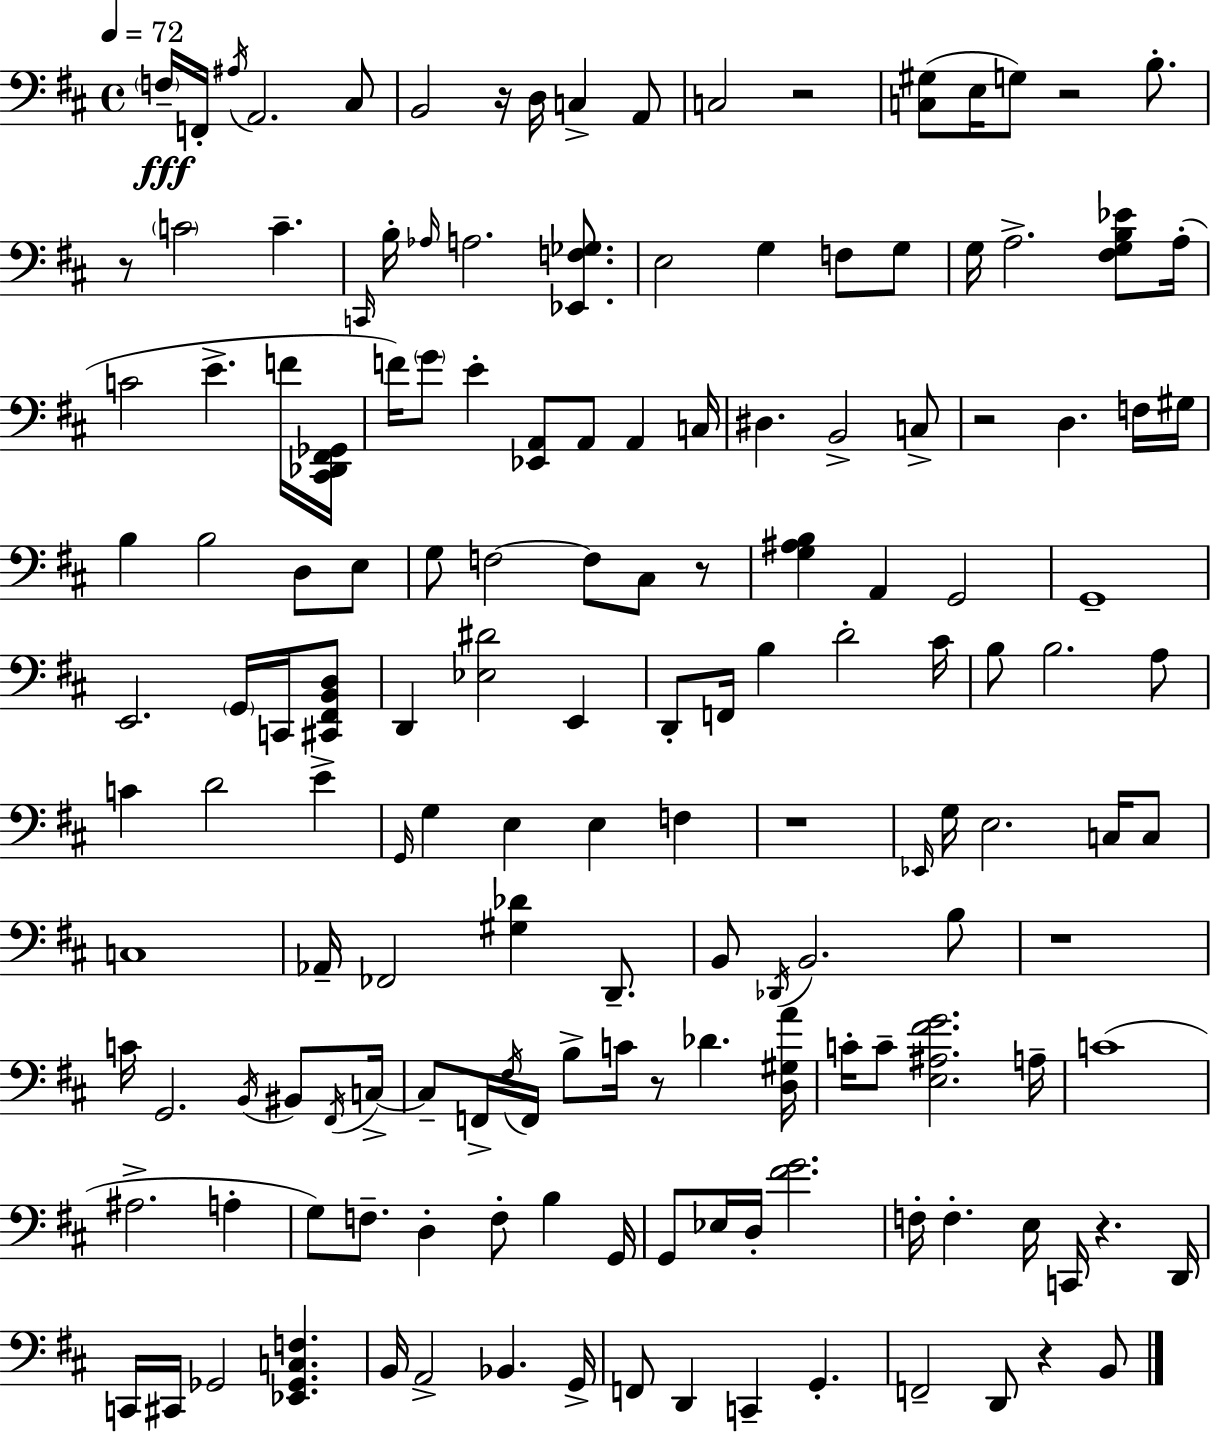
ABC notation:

X:1
T:
M:C
L:1/8
Q:1/4=72
K:D clef=bass
!fff!!tenuto!=F,/2 .=F,,/2 {/^A,/2} =A,,6 C, | B,,4 z/2 D,/2 !accent!=C,2 A,, | =C,4 z4 | ([=C,^G,] E,/2 =G,) z4 .B,3/2 |
z =C4 !tenuto!=C3 | {=C,,/2} .B,/2 {_A,/2} =A,6 [_E,,=F,_G,]3/2 | E,4 G,2 =F, G, | G,/2 !accent!A,6 [F,G,B,_E] (.A,/2 |
=C4 !accent!E3 =F/2 [^C,,_D,,^F,,_G,,]/2 | =F/2) G .E2 [_E,,A,,] A,, A,,2 =C,/2 | ^D,3 !accent!B,,4 !accent!=C, | z4 D,3 =F,/2 ^G,/2 |
B,2 B,4 D, E, | G, =F,4- =F, C, z | [G,^A,B,]2 =A,,2 G,,4 | !tenuto!G,,8 |
E,,6 G,,/2 =C,,/2 [^C,,F,,B,,D,] | D,,2 [_E,^D]4 =E,,2 | .D,, =F,,/2 B,2 .D4 C/2 | B, B,6 A, |
=C2 D4 !accent!E2 | {G,,/2} G,2 E,2 E,2 =F,2 | z8 | {_E,,/2} G,/2 =E,6 =C,/2 =C, |
=C,8 | !tenuto!_A,,/2 _F,,4 [^G,_D]2 !tenuto!=D,,3/2 | B,, {/_D,,/2} B,,6 B, | z8 |
=C/2 G,,6 {/B,,/2} ^B,, {/F,,/2} !accent!=C,/2- | !tenuto!=C, !accent!=F,,/2 {/^F,/2} =F,,/2 !accent!B, =C/2 z _D3 [=D,^G,A]/2 | .=C/2 !tenuto!=C [E,^A,FG]6 !tenuto!=A,/2 | (=C8 |
!accent!^A,6 .=A,2 | G,) !tenuto!=F,3/2 .D,2 .=F, B,2 G,,/2 | G,, _E,/2 .D,/2 [FG]6 | .=F,/2 .=F,3 E,/2 =C,,/2 z3 D,,/2 |
=C,,/2 ^C,,/2 _G,,4 [_E,,_G,,=C,=F,]3 | B,,/2 !accent!A,,4 _B,,3 !accent!G,,/2 | =F,, D,,2 !tenuto!=C,,2 .G,,3 | !tenuto!=F,,4 D,, z2 B,, |]